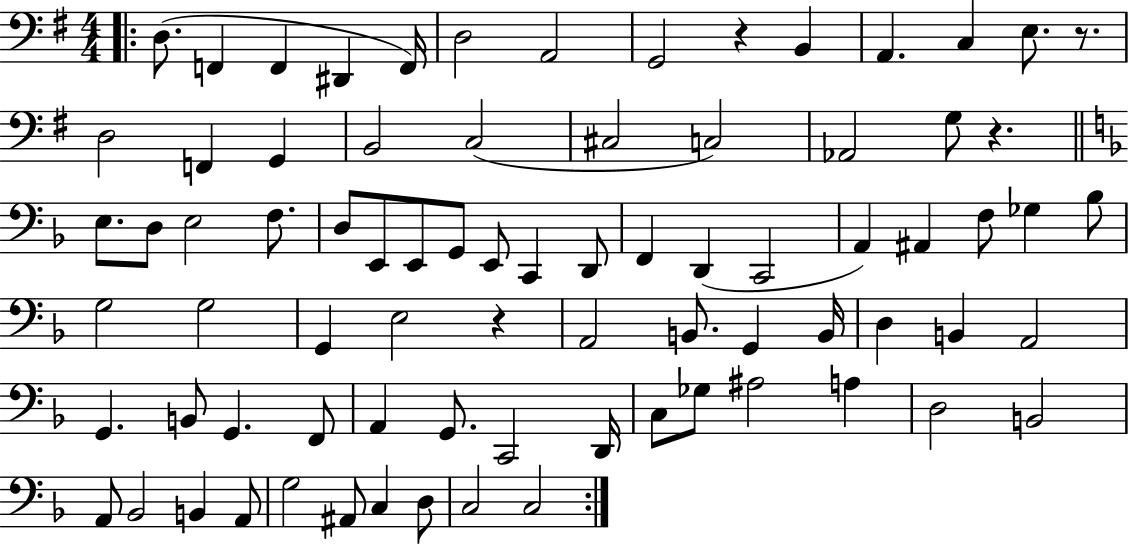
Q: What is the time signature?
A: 4/4